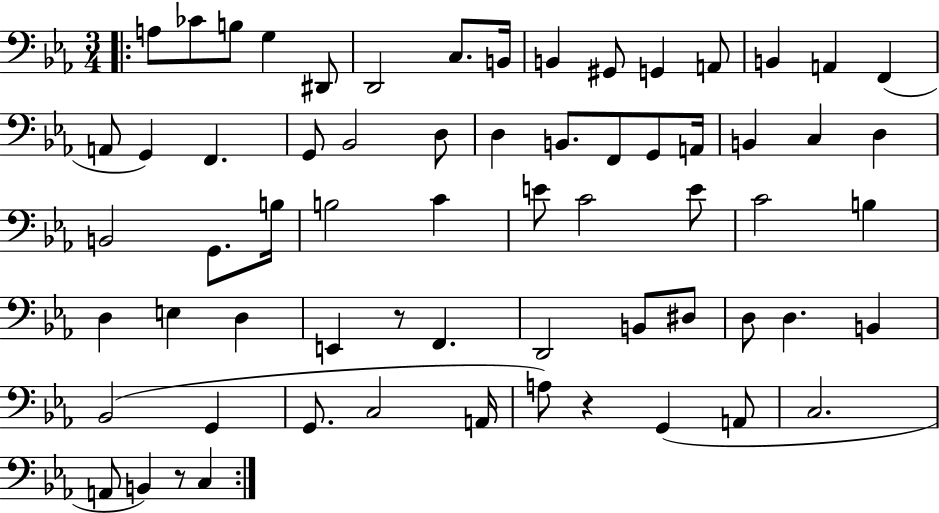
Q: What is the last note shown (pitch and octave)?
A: C3